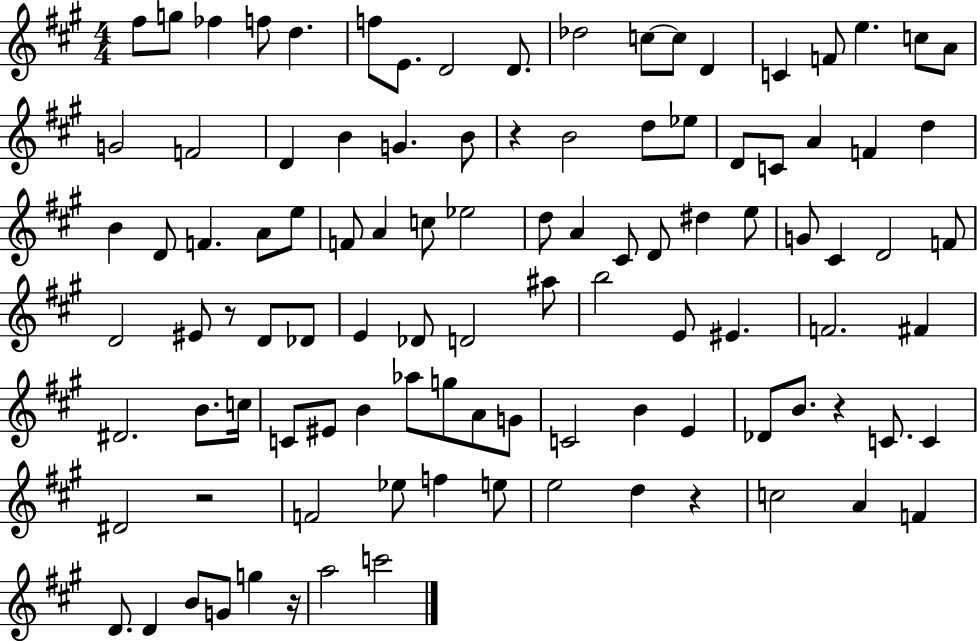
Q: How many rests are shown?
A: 6